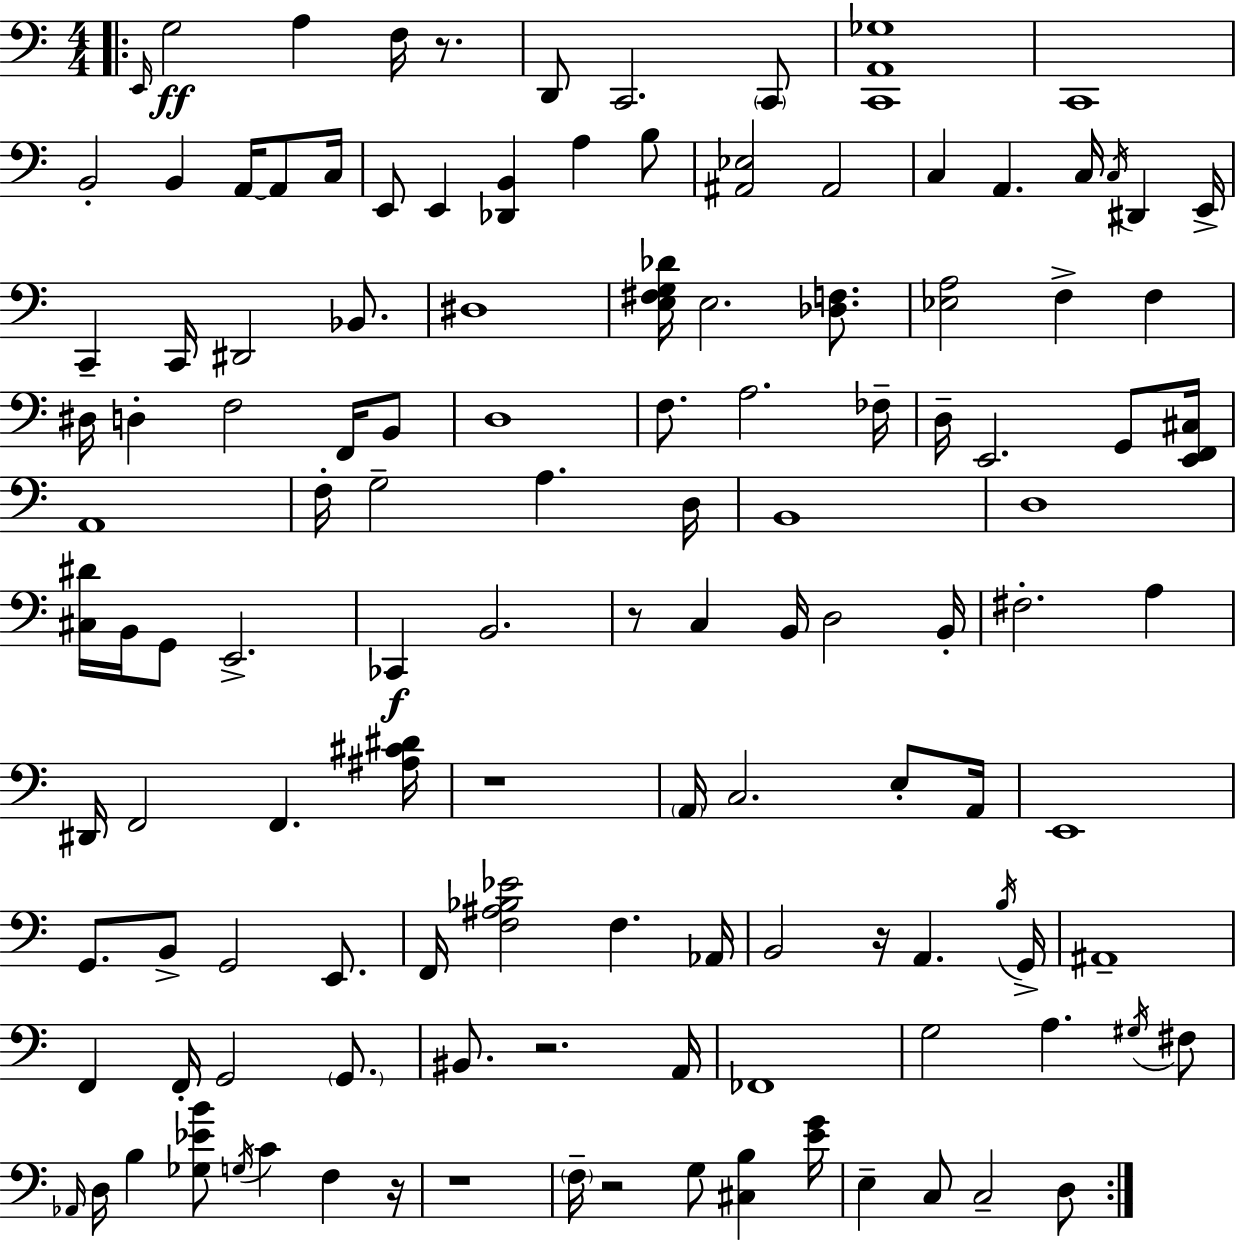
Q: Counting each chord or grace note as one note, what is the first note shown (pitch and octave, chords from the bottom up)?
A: E2